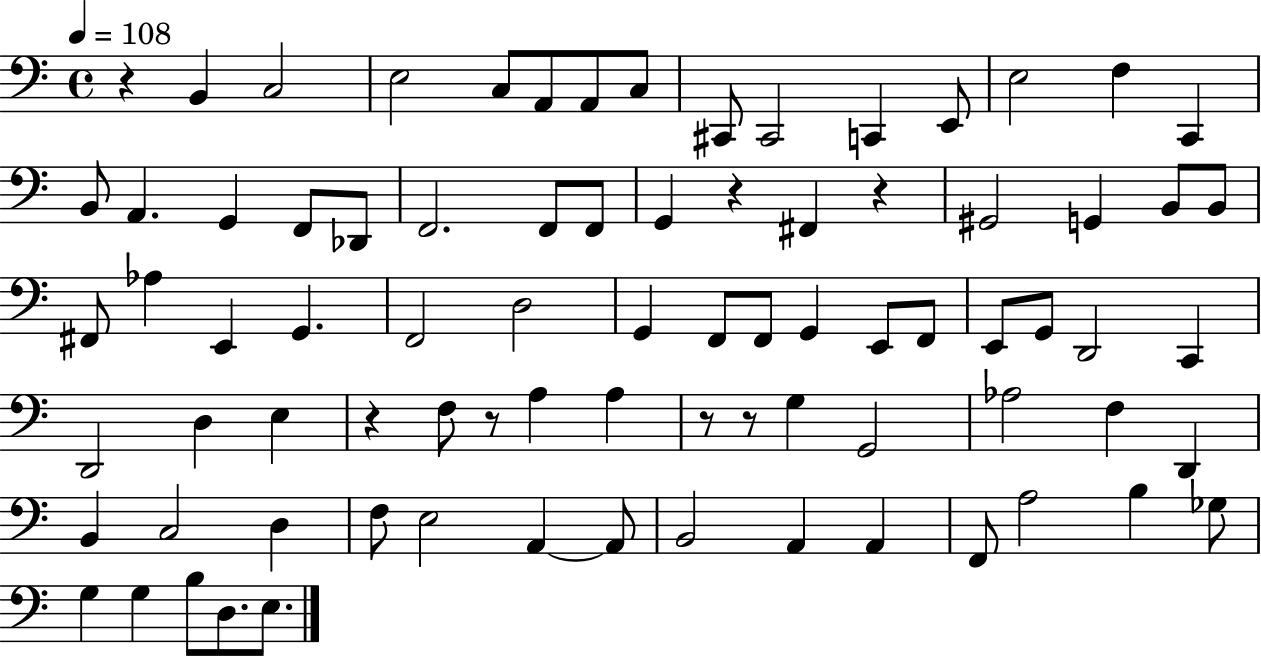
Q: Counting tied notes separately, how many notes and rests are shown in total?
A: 81